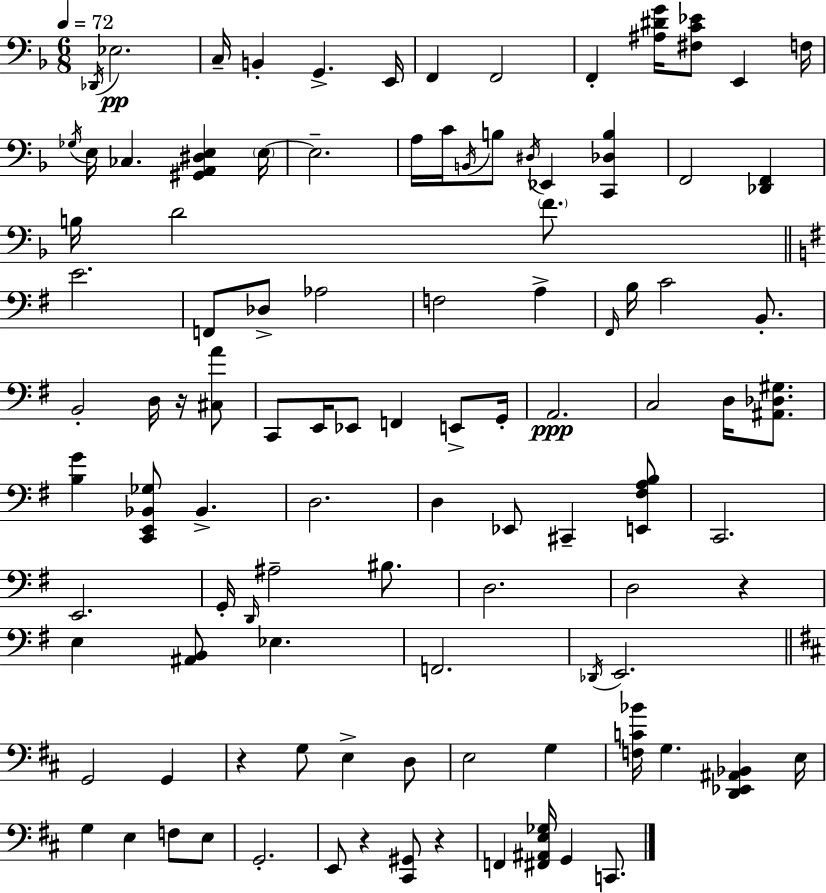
X:1
T:
M:6/8
L:1/8
Q:1/4=72
K:F clef=bass
{/_D,,/2} !pp!_E,6 | !tenuto!C,/2 .=B,,2 !accent!G,,3 E,,/2 | F,,2 F,,4 | .F,,2 [^A,^DG]/2 [^F,C_E] =E,,2 =F,/2 |
{/_G,/2} E,/2 _C,3 [^G,,A,,^D,E,]2 E,/2- | !tenuto!E,6 | A,/2 C/2 {/=B,,/2} =B, {/^D,/2} _E,,2 [C,,_D,=B,]2 | F,,4 [_D,,F,,]2 |
=B,/2 D4 F3/2 ||
K:Em clef=bass
E6 | =F,, !accent!_D, _A,4 | =F,4 !accent!A,2 | {F,,/2} B,/2 C4 .B,,3/2 |
.B,,4 D,/2 z/2 [^C,A] | C,, E,,/2 _E,, =F,,2 !accent!=E,, .G,,/2 | !ppp!A,,6 | C,4 D,/2 [^A,,_D,^G,]3/2 |
[B,G]2 [C,,E,,_B,,_G,] !accent!_B,,3 | D,6 | D,2 _E,, !tenuto!^C,,2 [=E,,F,A,B,] | C,,6 |
E,,6 | .G,,/2 {D,,/2} !tenuto!^A,4 ^B,3/2 | D,6 | D,4 z2 |
E,2 [^A,,B,,] _E,3 | =F,,6 | {/_D,,/2} E,,6 ||
K:D clef=bass
G,,4 G,,2 | z2 G, !accent!E,2 D, | E,4 G,2 | [=F,=C_B]/2 G,3 [D,,_E,,^A,,_B,,]2 =E,/2 |
G,2 E,2 =F, E, | .G,,6 | E,, z2 [C,,^G,,] z2 | =F,,2 [^F,,^A,,E,_G,]/2 =G,,2 =C,,3/2 |]